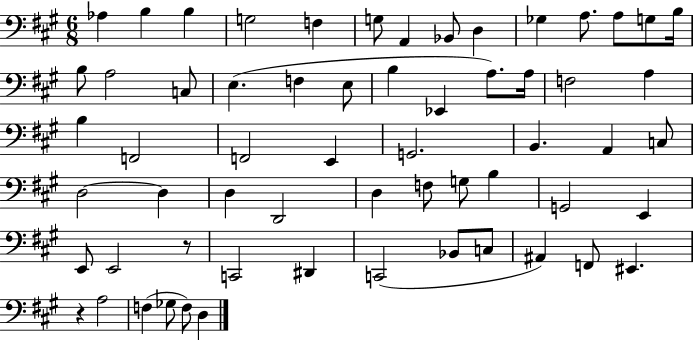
{
  \clef bass
  \numericTimeSignature
  \time 6/8
  \key a \major
  aes4 b4 b4 | g2 f4 | g8 a,4 bes,8 d4 | ges4 a8. a8 g8 b16 | \break b8 a2 c8 | e4.( f4 e8 | b4 ees,4 a8.) a16 | f2 a4 | \break b4 f,2 | f,2 e,4 | g,2. | b,4. a,4 c8 | \break d2~ d4 | d4 d,2 | d4 f8 g8 b4 | g,2 e,4 | \break e,8 e,2 r8 | c,2 dis,4 | c,2( bes,8 c8 | ais,4) f,8 eis,4. | \break r4 a2 | f4( ges8 f8) d4 | \bar "|."
}